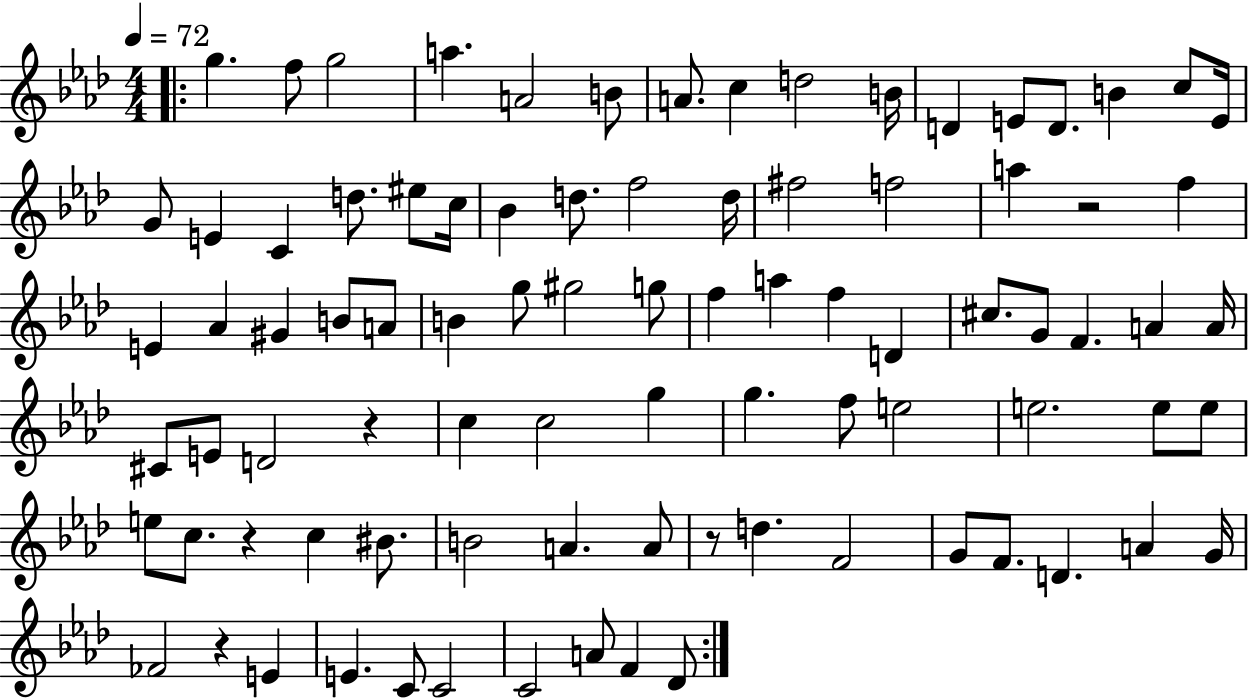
{
  \clef treble
  \numericTimeSignature
  \time 4/4
  \key aes \major
  \tempo 4 = 72
  \repeat volta 2 { \bar ".|:" g''4. f''8 g''2 | a''4. a'2 b'8 | a'8. c''4 d''2 b'16 | d'4 e'8 d'8. b'4 c''8 e'16 | \break g'8 e'4 c'4 d''8. eis''8 c''16 | bes'4 d''8. f''2 d''16 | fis''2 f''2 | a''4 r2 f''4 | \break e'4 aes'4 gis'4 b'8 a'8 | b'4 g''8 gis''2 g''8 | f''4 a''4 f''4 d'4 | cis''8. g'8 f'4. a'4 a'16 | \break cis'8 e'8 d'2 r4 | c''4 c''2 g''4 | g''4. f''8 e''2 | e''2. e''8 e''8 | \break e''8 c''8. r4 c''4 bis'8. | b'2 a'4. a'8 | r8 d''4. f'2 | g'8 f'8. d'4. a'4 g'16 | \break fes'2 r4 e'4 | e'4. c'8 c'2 | c'2 a'8 f'4 des'8 | }
}